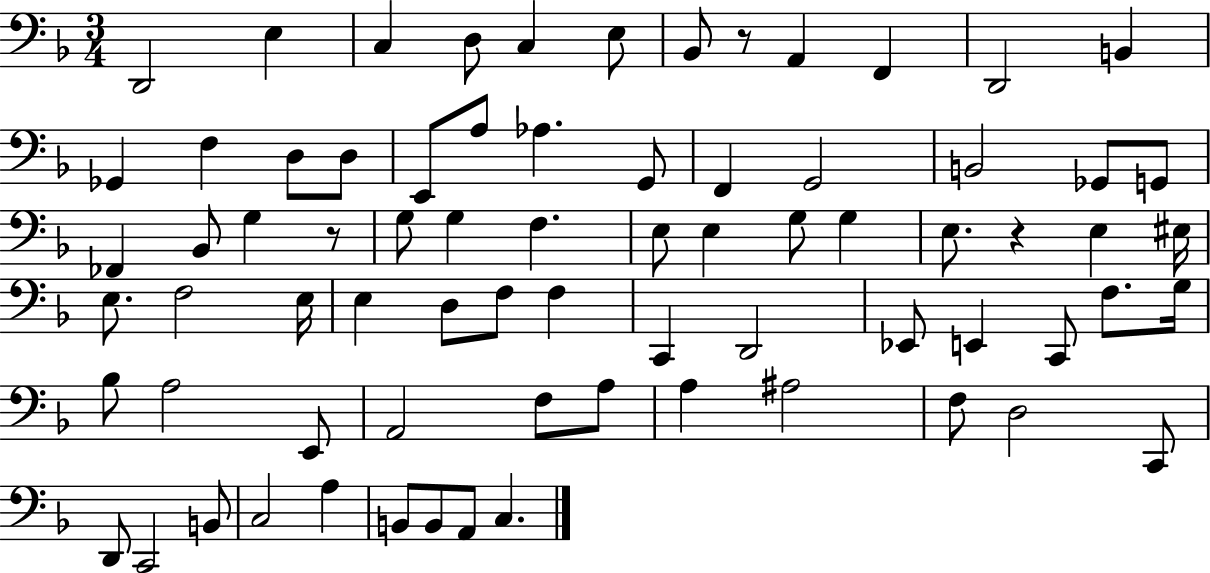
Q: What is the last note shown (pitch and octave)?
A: C3